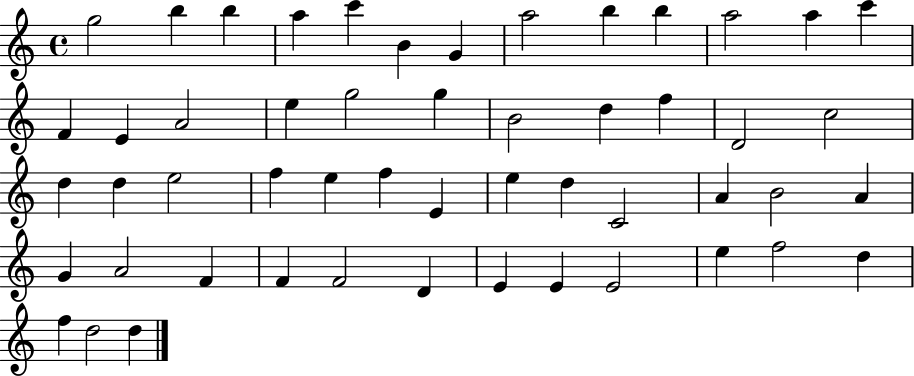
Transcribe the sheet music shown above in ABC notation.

X:1
T:
M:C
L:1/8
K:C
g4 b2 b2 | a2 c'2 B2 G2 | a4 b2 b2 | a4 a2 c'2 |
F2 E2 A4 | e2 g4 g2 | B4 d2 f2 | D4 c4 |
d2 d2 e4 | f2 e2 f2 E2 | e2 d2 C4 | A2 B4 A2 |
G2 A4 F2 | F2 F4 D2 | E2 E2 E4 | e2 f4 d2 |
f2 d4 d2 |]